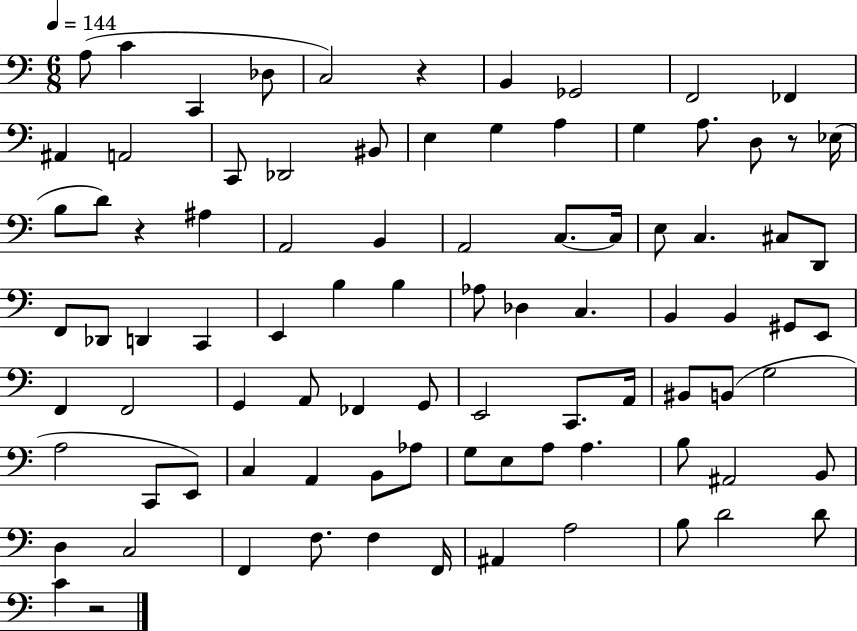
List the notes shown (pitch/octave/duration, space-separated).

A3/e C4/q C2/q Db3/e C3/h R/q B2/q Gb2/h F2/h Fb2/q A#2/q A2/h C2/e Db2/h B#2/e E3/q G3/q A3/q G3/q A3/e. D3/e R/e Eb3/s B3/e D4/e R/q A#3/q A2/h B2/q A2/h C3/e. C3/s E3/e C3/q. C#3/e D2/e F2/e Db2/e D2/q C2/q E2/q B3/q B3/q Ab3/e Db3/q C3/q. B2/q B2/q G#2/e E2/e F2/q F2/h G2/q A2/e Fb2/q G2/e E2/h C2/e. A2/s B#2/e B2/e G3/h A3/h C2/e E2/e C3/q A2/q B2/e Ab3/e G3/e E3/e A3/e A3/q. B3/e A#2/h B2/e D3/q C3/h F2/q F3/e. F3/q F2/s A#2/q A3/h B3/e D4/h D4/e C4/q R/h